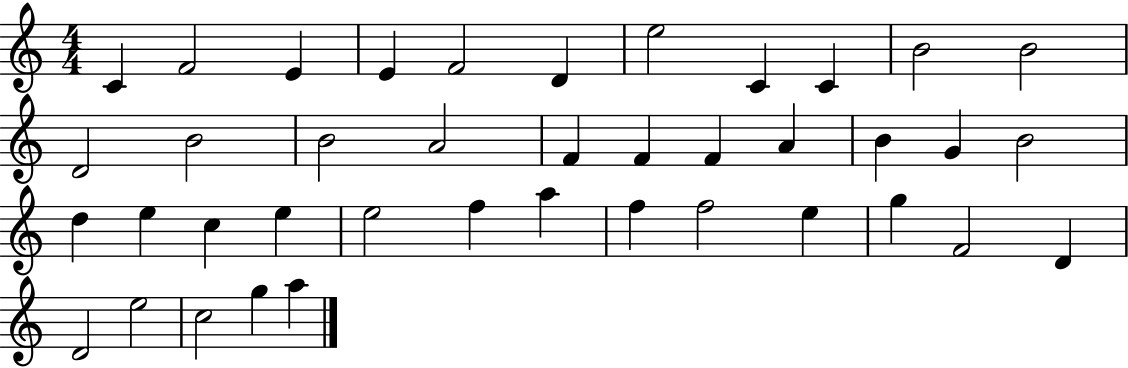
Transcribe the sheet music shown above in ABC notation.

X:1
T:
M:4/4
L:1/8
K:C
C2 F4 E2 | E2 F4 D2 | e4 C2 C2 | B4 B4 |
D4 B4 | B4 A4 | F2 F2 F2 A2 | B2 G2 B4 |
d2 e2 c2 e2 | e4 f2 a2 | f2 f4 e2 | g2 F4 D2 |
D4 e4 | c4 g2 a2 |]